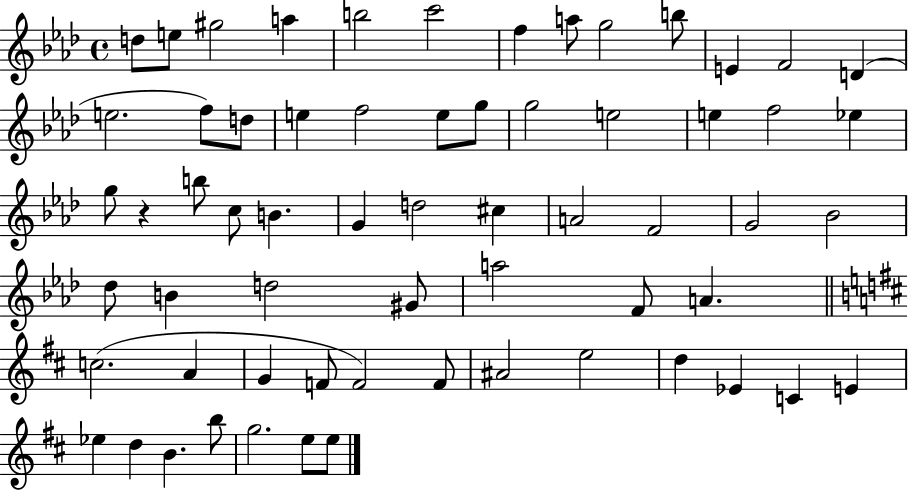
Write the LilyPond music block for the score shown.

{
  \clef treble
  \time 4/4
  \defaultTimeSignature
  \key aes \major
  d''8 e''8 gis''2 a''4 | b''2 c'''2 | f''4 a''8 g''2 b''8 | e'4 f'2 d'4( | \break e''2. f''8) d''8 | e''4 f''2 e''8 g''8 | g''2 e''2 | e''4 f''2 ees''4 | \break g''8 r4 b''8 c''8 b'4. | g'4 d''2 cis''4 | a'2 f'2 | g'2 bes'2 | \break des''8 b'4 d''2 gis'8 | a''2 f'8 a'4. | \bar "||" \break \key d \major c''2.( a'4 | g'4 f'8 f'2) f'8 | ais'2 e''2 | d''4 ees'4 c'4 e'4 | \break ees''4 d''4 b'4. b''8 | g''2. e''8 e''8 | \bar "|."
}